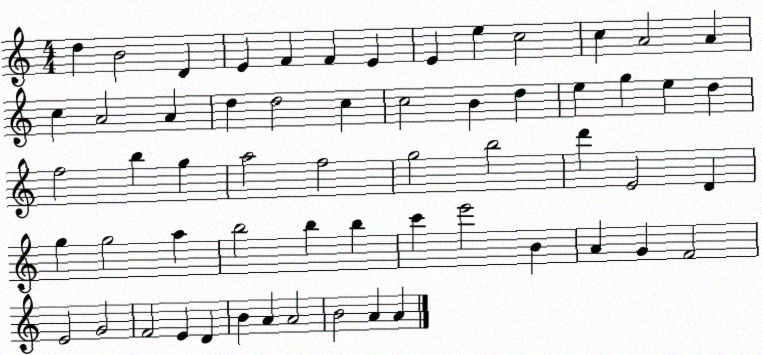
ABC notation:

X:1
T:
M:4/4
L:1/8
K:C
d2 B4 D2 | E2 F2 F2 E2 | E2 e2 c4 | c2 A4 A2 |
c2 A4 A2 | d2 d4 c2 | c4 B2 d2 | e2 g2 e2 d2 |
f4 b2 g2 | a4 f4 | g4 b4 | d'2 E4 D2 |
g2 g4 a2 | b4 b2 b2 | c'2 e'4 B2 | A2 G2 F4 |
E4 G4 | F4 E2 D2 | B2 A2 A4 | B4 A2 A2 |]